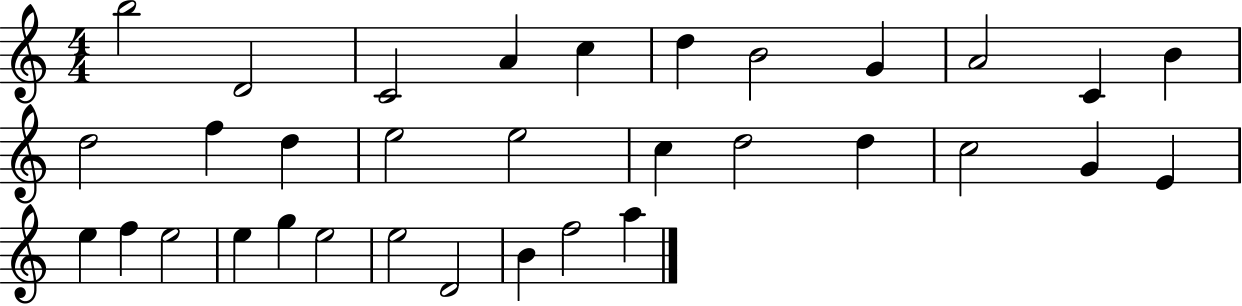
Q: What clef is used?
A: treble